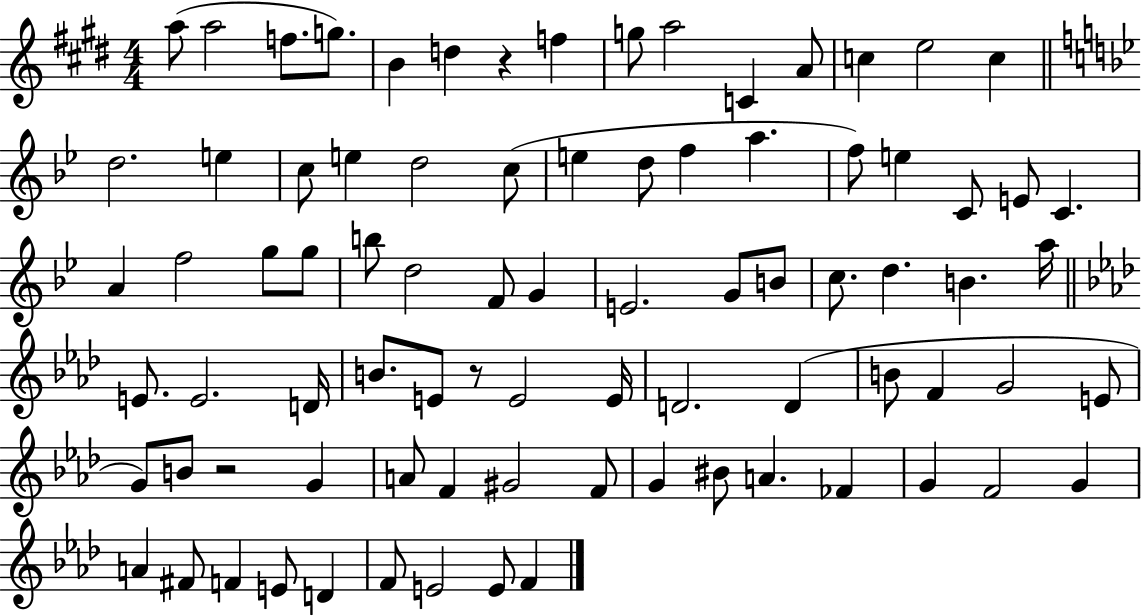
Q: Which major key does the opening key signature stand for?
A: E major